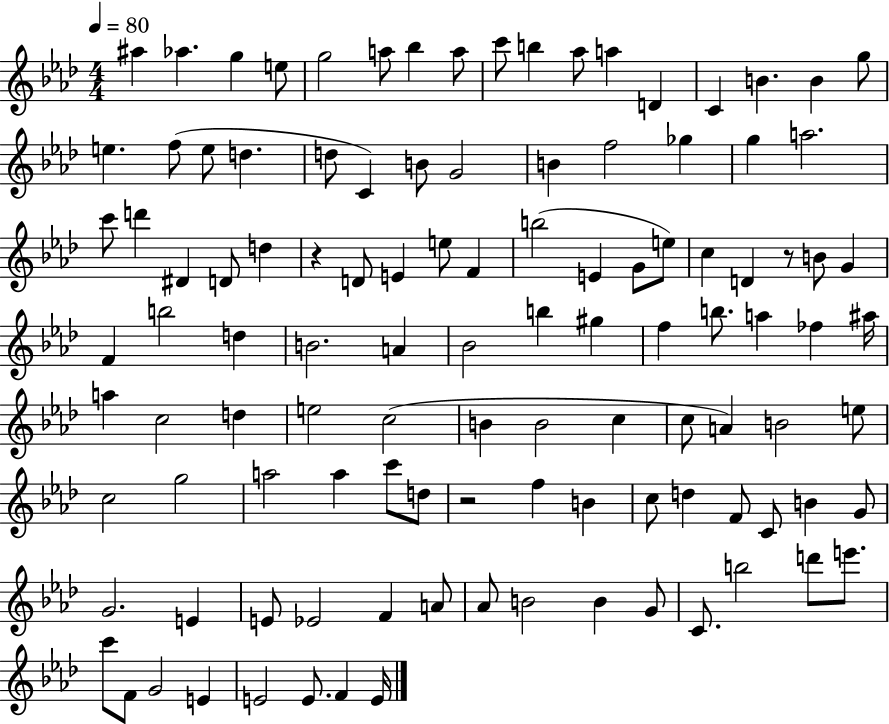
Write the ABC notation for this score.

X:1
T:
M:4/4
L:1/8
Q:1/4=80
K:Ab
^a2 _a3 g2 =e | g4 =a b2 =a | c' =b2 a =a2 =D2 | C2 =B3 =B2 g |
=e3 (f =e =d3 | =d C2) =B G4 | =B2 f4 _g2 | g2 =a6 |
c' =d'2 ^D2 =D =d2 | z2 =D =E2 =e F2 | (=b4 =E2 G =e) | c2 =D2 z =B G2 |
F2 =b4 =d2 | =B6 =A2 | B4 =b2 ^g2 | f2 =b3/2 =a2 _f2 ^a/2 |
=a2 c4 =d2 | =e4 (c4 | =B2 =B4 c2 | c =A2) =B4 =e |
c4 g4 | =a4 =a2 c' =d | z4 f2 =B2 | c =d2 F C =B2 G |
G6 =E2 | =E _E4 F2 =A | A =B4 =B2 G | C3/2 =b4 =d' =e'3/2 |
c' F G4 =E2 | =E4 =E3/2 F2 =E/2 |]